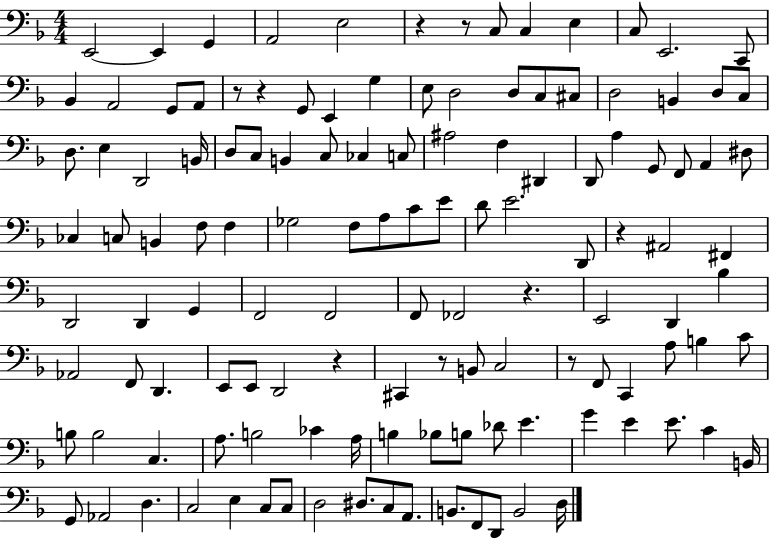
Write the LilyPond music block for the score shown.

{
  \clef bass
  \numericTimeSignature
  \time 4/4
  \key f \major
  e,2~ e,4 g,4 | a,2 e2 | r4 r8 c8 c4 e4 | c8 e,2. c,8 | \break bes,4 a,2 g,8 a,8 | r8 r4 g,8 e,4 g4 | e8 d2 d8 c8 cis8 | d2 b,4 d8 c8 | \break d8. e4 d,2 b,16 | d8 c8 b,4 c8 ces4 c8 | ais2 f4 dis,4 | d,8 a4 g,8 f,8 a,4 dis8 | \break ces4 c8 b,4 f8 f4 | ges2 f8 a8 c'8 e'8 | d'8 e'2. d,8 | r4 ais,2 fis,4 | \break d,2 d,4 g,4 | f,2 f,2 | f,8 fes,2 r4. | e,2 d,4 bes4 | \break aes,2 f,8 d,4. | e,8 e,8 d,2 r4 | cis,4 r8 b,8 c2 | r8 f,8 c,4 a8 b4 c'8 | \break b8 b2 c4. | a8. b2 ces'4 a16 | b4 bes8 b8 des'8 e'4. | g'4 e'4 e'8. c'4 b,16 | \break g,8 aes,2 d4. | c2 e4 c8 c8 | d2 dis8. c8 a,8. | b,8. f,8 d,8 b,2 d16 | \break \bar "|."
}